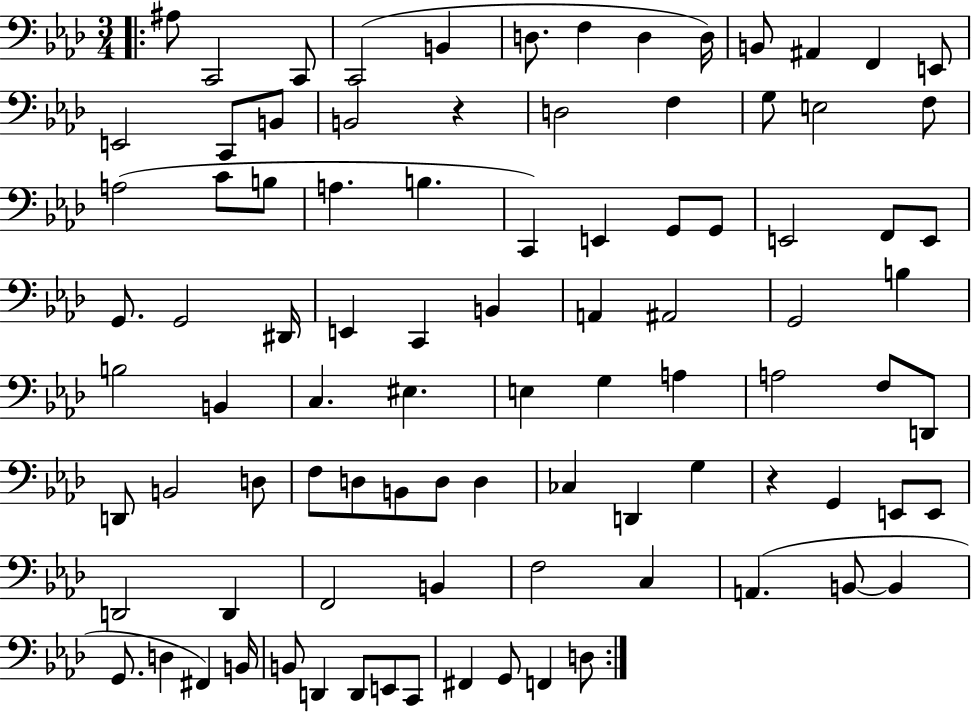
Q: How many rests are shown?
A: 2